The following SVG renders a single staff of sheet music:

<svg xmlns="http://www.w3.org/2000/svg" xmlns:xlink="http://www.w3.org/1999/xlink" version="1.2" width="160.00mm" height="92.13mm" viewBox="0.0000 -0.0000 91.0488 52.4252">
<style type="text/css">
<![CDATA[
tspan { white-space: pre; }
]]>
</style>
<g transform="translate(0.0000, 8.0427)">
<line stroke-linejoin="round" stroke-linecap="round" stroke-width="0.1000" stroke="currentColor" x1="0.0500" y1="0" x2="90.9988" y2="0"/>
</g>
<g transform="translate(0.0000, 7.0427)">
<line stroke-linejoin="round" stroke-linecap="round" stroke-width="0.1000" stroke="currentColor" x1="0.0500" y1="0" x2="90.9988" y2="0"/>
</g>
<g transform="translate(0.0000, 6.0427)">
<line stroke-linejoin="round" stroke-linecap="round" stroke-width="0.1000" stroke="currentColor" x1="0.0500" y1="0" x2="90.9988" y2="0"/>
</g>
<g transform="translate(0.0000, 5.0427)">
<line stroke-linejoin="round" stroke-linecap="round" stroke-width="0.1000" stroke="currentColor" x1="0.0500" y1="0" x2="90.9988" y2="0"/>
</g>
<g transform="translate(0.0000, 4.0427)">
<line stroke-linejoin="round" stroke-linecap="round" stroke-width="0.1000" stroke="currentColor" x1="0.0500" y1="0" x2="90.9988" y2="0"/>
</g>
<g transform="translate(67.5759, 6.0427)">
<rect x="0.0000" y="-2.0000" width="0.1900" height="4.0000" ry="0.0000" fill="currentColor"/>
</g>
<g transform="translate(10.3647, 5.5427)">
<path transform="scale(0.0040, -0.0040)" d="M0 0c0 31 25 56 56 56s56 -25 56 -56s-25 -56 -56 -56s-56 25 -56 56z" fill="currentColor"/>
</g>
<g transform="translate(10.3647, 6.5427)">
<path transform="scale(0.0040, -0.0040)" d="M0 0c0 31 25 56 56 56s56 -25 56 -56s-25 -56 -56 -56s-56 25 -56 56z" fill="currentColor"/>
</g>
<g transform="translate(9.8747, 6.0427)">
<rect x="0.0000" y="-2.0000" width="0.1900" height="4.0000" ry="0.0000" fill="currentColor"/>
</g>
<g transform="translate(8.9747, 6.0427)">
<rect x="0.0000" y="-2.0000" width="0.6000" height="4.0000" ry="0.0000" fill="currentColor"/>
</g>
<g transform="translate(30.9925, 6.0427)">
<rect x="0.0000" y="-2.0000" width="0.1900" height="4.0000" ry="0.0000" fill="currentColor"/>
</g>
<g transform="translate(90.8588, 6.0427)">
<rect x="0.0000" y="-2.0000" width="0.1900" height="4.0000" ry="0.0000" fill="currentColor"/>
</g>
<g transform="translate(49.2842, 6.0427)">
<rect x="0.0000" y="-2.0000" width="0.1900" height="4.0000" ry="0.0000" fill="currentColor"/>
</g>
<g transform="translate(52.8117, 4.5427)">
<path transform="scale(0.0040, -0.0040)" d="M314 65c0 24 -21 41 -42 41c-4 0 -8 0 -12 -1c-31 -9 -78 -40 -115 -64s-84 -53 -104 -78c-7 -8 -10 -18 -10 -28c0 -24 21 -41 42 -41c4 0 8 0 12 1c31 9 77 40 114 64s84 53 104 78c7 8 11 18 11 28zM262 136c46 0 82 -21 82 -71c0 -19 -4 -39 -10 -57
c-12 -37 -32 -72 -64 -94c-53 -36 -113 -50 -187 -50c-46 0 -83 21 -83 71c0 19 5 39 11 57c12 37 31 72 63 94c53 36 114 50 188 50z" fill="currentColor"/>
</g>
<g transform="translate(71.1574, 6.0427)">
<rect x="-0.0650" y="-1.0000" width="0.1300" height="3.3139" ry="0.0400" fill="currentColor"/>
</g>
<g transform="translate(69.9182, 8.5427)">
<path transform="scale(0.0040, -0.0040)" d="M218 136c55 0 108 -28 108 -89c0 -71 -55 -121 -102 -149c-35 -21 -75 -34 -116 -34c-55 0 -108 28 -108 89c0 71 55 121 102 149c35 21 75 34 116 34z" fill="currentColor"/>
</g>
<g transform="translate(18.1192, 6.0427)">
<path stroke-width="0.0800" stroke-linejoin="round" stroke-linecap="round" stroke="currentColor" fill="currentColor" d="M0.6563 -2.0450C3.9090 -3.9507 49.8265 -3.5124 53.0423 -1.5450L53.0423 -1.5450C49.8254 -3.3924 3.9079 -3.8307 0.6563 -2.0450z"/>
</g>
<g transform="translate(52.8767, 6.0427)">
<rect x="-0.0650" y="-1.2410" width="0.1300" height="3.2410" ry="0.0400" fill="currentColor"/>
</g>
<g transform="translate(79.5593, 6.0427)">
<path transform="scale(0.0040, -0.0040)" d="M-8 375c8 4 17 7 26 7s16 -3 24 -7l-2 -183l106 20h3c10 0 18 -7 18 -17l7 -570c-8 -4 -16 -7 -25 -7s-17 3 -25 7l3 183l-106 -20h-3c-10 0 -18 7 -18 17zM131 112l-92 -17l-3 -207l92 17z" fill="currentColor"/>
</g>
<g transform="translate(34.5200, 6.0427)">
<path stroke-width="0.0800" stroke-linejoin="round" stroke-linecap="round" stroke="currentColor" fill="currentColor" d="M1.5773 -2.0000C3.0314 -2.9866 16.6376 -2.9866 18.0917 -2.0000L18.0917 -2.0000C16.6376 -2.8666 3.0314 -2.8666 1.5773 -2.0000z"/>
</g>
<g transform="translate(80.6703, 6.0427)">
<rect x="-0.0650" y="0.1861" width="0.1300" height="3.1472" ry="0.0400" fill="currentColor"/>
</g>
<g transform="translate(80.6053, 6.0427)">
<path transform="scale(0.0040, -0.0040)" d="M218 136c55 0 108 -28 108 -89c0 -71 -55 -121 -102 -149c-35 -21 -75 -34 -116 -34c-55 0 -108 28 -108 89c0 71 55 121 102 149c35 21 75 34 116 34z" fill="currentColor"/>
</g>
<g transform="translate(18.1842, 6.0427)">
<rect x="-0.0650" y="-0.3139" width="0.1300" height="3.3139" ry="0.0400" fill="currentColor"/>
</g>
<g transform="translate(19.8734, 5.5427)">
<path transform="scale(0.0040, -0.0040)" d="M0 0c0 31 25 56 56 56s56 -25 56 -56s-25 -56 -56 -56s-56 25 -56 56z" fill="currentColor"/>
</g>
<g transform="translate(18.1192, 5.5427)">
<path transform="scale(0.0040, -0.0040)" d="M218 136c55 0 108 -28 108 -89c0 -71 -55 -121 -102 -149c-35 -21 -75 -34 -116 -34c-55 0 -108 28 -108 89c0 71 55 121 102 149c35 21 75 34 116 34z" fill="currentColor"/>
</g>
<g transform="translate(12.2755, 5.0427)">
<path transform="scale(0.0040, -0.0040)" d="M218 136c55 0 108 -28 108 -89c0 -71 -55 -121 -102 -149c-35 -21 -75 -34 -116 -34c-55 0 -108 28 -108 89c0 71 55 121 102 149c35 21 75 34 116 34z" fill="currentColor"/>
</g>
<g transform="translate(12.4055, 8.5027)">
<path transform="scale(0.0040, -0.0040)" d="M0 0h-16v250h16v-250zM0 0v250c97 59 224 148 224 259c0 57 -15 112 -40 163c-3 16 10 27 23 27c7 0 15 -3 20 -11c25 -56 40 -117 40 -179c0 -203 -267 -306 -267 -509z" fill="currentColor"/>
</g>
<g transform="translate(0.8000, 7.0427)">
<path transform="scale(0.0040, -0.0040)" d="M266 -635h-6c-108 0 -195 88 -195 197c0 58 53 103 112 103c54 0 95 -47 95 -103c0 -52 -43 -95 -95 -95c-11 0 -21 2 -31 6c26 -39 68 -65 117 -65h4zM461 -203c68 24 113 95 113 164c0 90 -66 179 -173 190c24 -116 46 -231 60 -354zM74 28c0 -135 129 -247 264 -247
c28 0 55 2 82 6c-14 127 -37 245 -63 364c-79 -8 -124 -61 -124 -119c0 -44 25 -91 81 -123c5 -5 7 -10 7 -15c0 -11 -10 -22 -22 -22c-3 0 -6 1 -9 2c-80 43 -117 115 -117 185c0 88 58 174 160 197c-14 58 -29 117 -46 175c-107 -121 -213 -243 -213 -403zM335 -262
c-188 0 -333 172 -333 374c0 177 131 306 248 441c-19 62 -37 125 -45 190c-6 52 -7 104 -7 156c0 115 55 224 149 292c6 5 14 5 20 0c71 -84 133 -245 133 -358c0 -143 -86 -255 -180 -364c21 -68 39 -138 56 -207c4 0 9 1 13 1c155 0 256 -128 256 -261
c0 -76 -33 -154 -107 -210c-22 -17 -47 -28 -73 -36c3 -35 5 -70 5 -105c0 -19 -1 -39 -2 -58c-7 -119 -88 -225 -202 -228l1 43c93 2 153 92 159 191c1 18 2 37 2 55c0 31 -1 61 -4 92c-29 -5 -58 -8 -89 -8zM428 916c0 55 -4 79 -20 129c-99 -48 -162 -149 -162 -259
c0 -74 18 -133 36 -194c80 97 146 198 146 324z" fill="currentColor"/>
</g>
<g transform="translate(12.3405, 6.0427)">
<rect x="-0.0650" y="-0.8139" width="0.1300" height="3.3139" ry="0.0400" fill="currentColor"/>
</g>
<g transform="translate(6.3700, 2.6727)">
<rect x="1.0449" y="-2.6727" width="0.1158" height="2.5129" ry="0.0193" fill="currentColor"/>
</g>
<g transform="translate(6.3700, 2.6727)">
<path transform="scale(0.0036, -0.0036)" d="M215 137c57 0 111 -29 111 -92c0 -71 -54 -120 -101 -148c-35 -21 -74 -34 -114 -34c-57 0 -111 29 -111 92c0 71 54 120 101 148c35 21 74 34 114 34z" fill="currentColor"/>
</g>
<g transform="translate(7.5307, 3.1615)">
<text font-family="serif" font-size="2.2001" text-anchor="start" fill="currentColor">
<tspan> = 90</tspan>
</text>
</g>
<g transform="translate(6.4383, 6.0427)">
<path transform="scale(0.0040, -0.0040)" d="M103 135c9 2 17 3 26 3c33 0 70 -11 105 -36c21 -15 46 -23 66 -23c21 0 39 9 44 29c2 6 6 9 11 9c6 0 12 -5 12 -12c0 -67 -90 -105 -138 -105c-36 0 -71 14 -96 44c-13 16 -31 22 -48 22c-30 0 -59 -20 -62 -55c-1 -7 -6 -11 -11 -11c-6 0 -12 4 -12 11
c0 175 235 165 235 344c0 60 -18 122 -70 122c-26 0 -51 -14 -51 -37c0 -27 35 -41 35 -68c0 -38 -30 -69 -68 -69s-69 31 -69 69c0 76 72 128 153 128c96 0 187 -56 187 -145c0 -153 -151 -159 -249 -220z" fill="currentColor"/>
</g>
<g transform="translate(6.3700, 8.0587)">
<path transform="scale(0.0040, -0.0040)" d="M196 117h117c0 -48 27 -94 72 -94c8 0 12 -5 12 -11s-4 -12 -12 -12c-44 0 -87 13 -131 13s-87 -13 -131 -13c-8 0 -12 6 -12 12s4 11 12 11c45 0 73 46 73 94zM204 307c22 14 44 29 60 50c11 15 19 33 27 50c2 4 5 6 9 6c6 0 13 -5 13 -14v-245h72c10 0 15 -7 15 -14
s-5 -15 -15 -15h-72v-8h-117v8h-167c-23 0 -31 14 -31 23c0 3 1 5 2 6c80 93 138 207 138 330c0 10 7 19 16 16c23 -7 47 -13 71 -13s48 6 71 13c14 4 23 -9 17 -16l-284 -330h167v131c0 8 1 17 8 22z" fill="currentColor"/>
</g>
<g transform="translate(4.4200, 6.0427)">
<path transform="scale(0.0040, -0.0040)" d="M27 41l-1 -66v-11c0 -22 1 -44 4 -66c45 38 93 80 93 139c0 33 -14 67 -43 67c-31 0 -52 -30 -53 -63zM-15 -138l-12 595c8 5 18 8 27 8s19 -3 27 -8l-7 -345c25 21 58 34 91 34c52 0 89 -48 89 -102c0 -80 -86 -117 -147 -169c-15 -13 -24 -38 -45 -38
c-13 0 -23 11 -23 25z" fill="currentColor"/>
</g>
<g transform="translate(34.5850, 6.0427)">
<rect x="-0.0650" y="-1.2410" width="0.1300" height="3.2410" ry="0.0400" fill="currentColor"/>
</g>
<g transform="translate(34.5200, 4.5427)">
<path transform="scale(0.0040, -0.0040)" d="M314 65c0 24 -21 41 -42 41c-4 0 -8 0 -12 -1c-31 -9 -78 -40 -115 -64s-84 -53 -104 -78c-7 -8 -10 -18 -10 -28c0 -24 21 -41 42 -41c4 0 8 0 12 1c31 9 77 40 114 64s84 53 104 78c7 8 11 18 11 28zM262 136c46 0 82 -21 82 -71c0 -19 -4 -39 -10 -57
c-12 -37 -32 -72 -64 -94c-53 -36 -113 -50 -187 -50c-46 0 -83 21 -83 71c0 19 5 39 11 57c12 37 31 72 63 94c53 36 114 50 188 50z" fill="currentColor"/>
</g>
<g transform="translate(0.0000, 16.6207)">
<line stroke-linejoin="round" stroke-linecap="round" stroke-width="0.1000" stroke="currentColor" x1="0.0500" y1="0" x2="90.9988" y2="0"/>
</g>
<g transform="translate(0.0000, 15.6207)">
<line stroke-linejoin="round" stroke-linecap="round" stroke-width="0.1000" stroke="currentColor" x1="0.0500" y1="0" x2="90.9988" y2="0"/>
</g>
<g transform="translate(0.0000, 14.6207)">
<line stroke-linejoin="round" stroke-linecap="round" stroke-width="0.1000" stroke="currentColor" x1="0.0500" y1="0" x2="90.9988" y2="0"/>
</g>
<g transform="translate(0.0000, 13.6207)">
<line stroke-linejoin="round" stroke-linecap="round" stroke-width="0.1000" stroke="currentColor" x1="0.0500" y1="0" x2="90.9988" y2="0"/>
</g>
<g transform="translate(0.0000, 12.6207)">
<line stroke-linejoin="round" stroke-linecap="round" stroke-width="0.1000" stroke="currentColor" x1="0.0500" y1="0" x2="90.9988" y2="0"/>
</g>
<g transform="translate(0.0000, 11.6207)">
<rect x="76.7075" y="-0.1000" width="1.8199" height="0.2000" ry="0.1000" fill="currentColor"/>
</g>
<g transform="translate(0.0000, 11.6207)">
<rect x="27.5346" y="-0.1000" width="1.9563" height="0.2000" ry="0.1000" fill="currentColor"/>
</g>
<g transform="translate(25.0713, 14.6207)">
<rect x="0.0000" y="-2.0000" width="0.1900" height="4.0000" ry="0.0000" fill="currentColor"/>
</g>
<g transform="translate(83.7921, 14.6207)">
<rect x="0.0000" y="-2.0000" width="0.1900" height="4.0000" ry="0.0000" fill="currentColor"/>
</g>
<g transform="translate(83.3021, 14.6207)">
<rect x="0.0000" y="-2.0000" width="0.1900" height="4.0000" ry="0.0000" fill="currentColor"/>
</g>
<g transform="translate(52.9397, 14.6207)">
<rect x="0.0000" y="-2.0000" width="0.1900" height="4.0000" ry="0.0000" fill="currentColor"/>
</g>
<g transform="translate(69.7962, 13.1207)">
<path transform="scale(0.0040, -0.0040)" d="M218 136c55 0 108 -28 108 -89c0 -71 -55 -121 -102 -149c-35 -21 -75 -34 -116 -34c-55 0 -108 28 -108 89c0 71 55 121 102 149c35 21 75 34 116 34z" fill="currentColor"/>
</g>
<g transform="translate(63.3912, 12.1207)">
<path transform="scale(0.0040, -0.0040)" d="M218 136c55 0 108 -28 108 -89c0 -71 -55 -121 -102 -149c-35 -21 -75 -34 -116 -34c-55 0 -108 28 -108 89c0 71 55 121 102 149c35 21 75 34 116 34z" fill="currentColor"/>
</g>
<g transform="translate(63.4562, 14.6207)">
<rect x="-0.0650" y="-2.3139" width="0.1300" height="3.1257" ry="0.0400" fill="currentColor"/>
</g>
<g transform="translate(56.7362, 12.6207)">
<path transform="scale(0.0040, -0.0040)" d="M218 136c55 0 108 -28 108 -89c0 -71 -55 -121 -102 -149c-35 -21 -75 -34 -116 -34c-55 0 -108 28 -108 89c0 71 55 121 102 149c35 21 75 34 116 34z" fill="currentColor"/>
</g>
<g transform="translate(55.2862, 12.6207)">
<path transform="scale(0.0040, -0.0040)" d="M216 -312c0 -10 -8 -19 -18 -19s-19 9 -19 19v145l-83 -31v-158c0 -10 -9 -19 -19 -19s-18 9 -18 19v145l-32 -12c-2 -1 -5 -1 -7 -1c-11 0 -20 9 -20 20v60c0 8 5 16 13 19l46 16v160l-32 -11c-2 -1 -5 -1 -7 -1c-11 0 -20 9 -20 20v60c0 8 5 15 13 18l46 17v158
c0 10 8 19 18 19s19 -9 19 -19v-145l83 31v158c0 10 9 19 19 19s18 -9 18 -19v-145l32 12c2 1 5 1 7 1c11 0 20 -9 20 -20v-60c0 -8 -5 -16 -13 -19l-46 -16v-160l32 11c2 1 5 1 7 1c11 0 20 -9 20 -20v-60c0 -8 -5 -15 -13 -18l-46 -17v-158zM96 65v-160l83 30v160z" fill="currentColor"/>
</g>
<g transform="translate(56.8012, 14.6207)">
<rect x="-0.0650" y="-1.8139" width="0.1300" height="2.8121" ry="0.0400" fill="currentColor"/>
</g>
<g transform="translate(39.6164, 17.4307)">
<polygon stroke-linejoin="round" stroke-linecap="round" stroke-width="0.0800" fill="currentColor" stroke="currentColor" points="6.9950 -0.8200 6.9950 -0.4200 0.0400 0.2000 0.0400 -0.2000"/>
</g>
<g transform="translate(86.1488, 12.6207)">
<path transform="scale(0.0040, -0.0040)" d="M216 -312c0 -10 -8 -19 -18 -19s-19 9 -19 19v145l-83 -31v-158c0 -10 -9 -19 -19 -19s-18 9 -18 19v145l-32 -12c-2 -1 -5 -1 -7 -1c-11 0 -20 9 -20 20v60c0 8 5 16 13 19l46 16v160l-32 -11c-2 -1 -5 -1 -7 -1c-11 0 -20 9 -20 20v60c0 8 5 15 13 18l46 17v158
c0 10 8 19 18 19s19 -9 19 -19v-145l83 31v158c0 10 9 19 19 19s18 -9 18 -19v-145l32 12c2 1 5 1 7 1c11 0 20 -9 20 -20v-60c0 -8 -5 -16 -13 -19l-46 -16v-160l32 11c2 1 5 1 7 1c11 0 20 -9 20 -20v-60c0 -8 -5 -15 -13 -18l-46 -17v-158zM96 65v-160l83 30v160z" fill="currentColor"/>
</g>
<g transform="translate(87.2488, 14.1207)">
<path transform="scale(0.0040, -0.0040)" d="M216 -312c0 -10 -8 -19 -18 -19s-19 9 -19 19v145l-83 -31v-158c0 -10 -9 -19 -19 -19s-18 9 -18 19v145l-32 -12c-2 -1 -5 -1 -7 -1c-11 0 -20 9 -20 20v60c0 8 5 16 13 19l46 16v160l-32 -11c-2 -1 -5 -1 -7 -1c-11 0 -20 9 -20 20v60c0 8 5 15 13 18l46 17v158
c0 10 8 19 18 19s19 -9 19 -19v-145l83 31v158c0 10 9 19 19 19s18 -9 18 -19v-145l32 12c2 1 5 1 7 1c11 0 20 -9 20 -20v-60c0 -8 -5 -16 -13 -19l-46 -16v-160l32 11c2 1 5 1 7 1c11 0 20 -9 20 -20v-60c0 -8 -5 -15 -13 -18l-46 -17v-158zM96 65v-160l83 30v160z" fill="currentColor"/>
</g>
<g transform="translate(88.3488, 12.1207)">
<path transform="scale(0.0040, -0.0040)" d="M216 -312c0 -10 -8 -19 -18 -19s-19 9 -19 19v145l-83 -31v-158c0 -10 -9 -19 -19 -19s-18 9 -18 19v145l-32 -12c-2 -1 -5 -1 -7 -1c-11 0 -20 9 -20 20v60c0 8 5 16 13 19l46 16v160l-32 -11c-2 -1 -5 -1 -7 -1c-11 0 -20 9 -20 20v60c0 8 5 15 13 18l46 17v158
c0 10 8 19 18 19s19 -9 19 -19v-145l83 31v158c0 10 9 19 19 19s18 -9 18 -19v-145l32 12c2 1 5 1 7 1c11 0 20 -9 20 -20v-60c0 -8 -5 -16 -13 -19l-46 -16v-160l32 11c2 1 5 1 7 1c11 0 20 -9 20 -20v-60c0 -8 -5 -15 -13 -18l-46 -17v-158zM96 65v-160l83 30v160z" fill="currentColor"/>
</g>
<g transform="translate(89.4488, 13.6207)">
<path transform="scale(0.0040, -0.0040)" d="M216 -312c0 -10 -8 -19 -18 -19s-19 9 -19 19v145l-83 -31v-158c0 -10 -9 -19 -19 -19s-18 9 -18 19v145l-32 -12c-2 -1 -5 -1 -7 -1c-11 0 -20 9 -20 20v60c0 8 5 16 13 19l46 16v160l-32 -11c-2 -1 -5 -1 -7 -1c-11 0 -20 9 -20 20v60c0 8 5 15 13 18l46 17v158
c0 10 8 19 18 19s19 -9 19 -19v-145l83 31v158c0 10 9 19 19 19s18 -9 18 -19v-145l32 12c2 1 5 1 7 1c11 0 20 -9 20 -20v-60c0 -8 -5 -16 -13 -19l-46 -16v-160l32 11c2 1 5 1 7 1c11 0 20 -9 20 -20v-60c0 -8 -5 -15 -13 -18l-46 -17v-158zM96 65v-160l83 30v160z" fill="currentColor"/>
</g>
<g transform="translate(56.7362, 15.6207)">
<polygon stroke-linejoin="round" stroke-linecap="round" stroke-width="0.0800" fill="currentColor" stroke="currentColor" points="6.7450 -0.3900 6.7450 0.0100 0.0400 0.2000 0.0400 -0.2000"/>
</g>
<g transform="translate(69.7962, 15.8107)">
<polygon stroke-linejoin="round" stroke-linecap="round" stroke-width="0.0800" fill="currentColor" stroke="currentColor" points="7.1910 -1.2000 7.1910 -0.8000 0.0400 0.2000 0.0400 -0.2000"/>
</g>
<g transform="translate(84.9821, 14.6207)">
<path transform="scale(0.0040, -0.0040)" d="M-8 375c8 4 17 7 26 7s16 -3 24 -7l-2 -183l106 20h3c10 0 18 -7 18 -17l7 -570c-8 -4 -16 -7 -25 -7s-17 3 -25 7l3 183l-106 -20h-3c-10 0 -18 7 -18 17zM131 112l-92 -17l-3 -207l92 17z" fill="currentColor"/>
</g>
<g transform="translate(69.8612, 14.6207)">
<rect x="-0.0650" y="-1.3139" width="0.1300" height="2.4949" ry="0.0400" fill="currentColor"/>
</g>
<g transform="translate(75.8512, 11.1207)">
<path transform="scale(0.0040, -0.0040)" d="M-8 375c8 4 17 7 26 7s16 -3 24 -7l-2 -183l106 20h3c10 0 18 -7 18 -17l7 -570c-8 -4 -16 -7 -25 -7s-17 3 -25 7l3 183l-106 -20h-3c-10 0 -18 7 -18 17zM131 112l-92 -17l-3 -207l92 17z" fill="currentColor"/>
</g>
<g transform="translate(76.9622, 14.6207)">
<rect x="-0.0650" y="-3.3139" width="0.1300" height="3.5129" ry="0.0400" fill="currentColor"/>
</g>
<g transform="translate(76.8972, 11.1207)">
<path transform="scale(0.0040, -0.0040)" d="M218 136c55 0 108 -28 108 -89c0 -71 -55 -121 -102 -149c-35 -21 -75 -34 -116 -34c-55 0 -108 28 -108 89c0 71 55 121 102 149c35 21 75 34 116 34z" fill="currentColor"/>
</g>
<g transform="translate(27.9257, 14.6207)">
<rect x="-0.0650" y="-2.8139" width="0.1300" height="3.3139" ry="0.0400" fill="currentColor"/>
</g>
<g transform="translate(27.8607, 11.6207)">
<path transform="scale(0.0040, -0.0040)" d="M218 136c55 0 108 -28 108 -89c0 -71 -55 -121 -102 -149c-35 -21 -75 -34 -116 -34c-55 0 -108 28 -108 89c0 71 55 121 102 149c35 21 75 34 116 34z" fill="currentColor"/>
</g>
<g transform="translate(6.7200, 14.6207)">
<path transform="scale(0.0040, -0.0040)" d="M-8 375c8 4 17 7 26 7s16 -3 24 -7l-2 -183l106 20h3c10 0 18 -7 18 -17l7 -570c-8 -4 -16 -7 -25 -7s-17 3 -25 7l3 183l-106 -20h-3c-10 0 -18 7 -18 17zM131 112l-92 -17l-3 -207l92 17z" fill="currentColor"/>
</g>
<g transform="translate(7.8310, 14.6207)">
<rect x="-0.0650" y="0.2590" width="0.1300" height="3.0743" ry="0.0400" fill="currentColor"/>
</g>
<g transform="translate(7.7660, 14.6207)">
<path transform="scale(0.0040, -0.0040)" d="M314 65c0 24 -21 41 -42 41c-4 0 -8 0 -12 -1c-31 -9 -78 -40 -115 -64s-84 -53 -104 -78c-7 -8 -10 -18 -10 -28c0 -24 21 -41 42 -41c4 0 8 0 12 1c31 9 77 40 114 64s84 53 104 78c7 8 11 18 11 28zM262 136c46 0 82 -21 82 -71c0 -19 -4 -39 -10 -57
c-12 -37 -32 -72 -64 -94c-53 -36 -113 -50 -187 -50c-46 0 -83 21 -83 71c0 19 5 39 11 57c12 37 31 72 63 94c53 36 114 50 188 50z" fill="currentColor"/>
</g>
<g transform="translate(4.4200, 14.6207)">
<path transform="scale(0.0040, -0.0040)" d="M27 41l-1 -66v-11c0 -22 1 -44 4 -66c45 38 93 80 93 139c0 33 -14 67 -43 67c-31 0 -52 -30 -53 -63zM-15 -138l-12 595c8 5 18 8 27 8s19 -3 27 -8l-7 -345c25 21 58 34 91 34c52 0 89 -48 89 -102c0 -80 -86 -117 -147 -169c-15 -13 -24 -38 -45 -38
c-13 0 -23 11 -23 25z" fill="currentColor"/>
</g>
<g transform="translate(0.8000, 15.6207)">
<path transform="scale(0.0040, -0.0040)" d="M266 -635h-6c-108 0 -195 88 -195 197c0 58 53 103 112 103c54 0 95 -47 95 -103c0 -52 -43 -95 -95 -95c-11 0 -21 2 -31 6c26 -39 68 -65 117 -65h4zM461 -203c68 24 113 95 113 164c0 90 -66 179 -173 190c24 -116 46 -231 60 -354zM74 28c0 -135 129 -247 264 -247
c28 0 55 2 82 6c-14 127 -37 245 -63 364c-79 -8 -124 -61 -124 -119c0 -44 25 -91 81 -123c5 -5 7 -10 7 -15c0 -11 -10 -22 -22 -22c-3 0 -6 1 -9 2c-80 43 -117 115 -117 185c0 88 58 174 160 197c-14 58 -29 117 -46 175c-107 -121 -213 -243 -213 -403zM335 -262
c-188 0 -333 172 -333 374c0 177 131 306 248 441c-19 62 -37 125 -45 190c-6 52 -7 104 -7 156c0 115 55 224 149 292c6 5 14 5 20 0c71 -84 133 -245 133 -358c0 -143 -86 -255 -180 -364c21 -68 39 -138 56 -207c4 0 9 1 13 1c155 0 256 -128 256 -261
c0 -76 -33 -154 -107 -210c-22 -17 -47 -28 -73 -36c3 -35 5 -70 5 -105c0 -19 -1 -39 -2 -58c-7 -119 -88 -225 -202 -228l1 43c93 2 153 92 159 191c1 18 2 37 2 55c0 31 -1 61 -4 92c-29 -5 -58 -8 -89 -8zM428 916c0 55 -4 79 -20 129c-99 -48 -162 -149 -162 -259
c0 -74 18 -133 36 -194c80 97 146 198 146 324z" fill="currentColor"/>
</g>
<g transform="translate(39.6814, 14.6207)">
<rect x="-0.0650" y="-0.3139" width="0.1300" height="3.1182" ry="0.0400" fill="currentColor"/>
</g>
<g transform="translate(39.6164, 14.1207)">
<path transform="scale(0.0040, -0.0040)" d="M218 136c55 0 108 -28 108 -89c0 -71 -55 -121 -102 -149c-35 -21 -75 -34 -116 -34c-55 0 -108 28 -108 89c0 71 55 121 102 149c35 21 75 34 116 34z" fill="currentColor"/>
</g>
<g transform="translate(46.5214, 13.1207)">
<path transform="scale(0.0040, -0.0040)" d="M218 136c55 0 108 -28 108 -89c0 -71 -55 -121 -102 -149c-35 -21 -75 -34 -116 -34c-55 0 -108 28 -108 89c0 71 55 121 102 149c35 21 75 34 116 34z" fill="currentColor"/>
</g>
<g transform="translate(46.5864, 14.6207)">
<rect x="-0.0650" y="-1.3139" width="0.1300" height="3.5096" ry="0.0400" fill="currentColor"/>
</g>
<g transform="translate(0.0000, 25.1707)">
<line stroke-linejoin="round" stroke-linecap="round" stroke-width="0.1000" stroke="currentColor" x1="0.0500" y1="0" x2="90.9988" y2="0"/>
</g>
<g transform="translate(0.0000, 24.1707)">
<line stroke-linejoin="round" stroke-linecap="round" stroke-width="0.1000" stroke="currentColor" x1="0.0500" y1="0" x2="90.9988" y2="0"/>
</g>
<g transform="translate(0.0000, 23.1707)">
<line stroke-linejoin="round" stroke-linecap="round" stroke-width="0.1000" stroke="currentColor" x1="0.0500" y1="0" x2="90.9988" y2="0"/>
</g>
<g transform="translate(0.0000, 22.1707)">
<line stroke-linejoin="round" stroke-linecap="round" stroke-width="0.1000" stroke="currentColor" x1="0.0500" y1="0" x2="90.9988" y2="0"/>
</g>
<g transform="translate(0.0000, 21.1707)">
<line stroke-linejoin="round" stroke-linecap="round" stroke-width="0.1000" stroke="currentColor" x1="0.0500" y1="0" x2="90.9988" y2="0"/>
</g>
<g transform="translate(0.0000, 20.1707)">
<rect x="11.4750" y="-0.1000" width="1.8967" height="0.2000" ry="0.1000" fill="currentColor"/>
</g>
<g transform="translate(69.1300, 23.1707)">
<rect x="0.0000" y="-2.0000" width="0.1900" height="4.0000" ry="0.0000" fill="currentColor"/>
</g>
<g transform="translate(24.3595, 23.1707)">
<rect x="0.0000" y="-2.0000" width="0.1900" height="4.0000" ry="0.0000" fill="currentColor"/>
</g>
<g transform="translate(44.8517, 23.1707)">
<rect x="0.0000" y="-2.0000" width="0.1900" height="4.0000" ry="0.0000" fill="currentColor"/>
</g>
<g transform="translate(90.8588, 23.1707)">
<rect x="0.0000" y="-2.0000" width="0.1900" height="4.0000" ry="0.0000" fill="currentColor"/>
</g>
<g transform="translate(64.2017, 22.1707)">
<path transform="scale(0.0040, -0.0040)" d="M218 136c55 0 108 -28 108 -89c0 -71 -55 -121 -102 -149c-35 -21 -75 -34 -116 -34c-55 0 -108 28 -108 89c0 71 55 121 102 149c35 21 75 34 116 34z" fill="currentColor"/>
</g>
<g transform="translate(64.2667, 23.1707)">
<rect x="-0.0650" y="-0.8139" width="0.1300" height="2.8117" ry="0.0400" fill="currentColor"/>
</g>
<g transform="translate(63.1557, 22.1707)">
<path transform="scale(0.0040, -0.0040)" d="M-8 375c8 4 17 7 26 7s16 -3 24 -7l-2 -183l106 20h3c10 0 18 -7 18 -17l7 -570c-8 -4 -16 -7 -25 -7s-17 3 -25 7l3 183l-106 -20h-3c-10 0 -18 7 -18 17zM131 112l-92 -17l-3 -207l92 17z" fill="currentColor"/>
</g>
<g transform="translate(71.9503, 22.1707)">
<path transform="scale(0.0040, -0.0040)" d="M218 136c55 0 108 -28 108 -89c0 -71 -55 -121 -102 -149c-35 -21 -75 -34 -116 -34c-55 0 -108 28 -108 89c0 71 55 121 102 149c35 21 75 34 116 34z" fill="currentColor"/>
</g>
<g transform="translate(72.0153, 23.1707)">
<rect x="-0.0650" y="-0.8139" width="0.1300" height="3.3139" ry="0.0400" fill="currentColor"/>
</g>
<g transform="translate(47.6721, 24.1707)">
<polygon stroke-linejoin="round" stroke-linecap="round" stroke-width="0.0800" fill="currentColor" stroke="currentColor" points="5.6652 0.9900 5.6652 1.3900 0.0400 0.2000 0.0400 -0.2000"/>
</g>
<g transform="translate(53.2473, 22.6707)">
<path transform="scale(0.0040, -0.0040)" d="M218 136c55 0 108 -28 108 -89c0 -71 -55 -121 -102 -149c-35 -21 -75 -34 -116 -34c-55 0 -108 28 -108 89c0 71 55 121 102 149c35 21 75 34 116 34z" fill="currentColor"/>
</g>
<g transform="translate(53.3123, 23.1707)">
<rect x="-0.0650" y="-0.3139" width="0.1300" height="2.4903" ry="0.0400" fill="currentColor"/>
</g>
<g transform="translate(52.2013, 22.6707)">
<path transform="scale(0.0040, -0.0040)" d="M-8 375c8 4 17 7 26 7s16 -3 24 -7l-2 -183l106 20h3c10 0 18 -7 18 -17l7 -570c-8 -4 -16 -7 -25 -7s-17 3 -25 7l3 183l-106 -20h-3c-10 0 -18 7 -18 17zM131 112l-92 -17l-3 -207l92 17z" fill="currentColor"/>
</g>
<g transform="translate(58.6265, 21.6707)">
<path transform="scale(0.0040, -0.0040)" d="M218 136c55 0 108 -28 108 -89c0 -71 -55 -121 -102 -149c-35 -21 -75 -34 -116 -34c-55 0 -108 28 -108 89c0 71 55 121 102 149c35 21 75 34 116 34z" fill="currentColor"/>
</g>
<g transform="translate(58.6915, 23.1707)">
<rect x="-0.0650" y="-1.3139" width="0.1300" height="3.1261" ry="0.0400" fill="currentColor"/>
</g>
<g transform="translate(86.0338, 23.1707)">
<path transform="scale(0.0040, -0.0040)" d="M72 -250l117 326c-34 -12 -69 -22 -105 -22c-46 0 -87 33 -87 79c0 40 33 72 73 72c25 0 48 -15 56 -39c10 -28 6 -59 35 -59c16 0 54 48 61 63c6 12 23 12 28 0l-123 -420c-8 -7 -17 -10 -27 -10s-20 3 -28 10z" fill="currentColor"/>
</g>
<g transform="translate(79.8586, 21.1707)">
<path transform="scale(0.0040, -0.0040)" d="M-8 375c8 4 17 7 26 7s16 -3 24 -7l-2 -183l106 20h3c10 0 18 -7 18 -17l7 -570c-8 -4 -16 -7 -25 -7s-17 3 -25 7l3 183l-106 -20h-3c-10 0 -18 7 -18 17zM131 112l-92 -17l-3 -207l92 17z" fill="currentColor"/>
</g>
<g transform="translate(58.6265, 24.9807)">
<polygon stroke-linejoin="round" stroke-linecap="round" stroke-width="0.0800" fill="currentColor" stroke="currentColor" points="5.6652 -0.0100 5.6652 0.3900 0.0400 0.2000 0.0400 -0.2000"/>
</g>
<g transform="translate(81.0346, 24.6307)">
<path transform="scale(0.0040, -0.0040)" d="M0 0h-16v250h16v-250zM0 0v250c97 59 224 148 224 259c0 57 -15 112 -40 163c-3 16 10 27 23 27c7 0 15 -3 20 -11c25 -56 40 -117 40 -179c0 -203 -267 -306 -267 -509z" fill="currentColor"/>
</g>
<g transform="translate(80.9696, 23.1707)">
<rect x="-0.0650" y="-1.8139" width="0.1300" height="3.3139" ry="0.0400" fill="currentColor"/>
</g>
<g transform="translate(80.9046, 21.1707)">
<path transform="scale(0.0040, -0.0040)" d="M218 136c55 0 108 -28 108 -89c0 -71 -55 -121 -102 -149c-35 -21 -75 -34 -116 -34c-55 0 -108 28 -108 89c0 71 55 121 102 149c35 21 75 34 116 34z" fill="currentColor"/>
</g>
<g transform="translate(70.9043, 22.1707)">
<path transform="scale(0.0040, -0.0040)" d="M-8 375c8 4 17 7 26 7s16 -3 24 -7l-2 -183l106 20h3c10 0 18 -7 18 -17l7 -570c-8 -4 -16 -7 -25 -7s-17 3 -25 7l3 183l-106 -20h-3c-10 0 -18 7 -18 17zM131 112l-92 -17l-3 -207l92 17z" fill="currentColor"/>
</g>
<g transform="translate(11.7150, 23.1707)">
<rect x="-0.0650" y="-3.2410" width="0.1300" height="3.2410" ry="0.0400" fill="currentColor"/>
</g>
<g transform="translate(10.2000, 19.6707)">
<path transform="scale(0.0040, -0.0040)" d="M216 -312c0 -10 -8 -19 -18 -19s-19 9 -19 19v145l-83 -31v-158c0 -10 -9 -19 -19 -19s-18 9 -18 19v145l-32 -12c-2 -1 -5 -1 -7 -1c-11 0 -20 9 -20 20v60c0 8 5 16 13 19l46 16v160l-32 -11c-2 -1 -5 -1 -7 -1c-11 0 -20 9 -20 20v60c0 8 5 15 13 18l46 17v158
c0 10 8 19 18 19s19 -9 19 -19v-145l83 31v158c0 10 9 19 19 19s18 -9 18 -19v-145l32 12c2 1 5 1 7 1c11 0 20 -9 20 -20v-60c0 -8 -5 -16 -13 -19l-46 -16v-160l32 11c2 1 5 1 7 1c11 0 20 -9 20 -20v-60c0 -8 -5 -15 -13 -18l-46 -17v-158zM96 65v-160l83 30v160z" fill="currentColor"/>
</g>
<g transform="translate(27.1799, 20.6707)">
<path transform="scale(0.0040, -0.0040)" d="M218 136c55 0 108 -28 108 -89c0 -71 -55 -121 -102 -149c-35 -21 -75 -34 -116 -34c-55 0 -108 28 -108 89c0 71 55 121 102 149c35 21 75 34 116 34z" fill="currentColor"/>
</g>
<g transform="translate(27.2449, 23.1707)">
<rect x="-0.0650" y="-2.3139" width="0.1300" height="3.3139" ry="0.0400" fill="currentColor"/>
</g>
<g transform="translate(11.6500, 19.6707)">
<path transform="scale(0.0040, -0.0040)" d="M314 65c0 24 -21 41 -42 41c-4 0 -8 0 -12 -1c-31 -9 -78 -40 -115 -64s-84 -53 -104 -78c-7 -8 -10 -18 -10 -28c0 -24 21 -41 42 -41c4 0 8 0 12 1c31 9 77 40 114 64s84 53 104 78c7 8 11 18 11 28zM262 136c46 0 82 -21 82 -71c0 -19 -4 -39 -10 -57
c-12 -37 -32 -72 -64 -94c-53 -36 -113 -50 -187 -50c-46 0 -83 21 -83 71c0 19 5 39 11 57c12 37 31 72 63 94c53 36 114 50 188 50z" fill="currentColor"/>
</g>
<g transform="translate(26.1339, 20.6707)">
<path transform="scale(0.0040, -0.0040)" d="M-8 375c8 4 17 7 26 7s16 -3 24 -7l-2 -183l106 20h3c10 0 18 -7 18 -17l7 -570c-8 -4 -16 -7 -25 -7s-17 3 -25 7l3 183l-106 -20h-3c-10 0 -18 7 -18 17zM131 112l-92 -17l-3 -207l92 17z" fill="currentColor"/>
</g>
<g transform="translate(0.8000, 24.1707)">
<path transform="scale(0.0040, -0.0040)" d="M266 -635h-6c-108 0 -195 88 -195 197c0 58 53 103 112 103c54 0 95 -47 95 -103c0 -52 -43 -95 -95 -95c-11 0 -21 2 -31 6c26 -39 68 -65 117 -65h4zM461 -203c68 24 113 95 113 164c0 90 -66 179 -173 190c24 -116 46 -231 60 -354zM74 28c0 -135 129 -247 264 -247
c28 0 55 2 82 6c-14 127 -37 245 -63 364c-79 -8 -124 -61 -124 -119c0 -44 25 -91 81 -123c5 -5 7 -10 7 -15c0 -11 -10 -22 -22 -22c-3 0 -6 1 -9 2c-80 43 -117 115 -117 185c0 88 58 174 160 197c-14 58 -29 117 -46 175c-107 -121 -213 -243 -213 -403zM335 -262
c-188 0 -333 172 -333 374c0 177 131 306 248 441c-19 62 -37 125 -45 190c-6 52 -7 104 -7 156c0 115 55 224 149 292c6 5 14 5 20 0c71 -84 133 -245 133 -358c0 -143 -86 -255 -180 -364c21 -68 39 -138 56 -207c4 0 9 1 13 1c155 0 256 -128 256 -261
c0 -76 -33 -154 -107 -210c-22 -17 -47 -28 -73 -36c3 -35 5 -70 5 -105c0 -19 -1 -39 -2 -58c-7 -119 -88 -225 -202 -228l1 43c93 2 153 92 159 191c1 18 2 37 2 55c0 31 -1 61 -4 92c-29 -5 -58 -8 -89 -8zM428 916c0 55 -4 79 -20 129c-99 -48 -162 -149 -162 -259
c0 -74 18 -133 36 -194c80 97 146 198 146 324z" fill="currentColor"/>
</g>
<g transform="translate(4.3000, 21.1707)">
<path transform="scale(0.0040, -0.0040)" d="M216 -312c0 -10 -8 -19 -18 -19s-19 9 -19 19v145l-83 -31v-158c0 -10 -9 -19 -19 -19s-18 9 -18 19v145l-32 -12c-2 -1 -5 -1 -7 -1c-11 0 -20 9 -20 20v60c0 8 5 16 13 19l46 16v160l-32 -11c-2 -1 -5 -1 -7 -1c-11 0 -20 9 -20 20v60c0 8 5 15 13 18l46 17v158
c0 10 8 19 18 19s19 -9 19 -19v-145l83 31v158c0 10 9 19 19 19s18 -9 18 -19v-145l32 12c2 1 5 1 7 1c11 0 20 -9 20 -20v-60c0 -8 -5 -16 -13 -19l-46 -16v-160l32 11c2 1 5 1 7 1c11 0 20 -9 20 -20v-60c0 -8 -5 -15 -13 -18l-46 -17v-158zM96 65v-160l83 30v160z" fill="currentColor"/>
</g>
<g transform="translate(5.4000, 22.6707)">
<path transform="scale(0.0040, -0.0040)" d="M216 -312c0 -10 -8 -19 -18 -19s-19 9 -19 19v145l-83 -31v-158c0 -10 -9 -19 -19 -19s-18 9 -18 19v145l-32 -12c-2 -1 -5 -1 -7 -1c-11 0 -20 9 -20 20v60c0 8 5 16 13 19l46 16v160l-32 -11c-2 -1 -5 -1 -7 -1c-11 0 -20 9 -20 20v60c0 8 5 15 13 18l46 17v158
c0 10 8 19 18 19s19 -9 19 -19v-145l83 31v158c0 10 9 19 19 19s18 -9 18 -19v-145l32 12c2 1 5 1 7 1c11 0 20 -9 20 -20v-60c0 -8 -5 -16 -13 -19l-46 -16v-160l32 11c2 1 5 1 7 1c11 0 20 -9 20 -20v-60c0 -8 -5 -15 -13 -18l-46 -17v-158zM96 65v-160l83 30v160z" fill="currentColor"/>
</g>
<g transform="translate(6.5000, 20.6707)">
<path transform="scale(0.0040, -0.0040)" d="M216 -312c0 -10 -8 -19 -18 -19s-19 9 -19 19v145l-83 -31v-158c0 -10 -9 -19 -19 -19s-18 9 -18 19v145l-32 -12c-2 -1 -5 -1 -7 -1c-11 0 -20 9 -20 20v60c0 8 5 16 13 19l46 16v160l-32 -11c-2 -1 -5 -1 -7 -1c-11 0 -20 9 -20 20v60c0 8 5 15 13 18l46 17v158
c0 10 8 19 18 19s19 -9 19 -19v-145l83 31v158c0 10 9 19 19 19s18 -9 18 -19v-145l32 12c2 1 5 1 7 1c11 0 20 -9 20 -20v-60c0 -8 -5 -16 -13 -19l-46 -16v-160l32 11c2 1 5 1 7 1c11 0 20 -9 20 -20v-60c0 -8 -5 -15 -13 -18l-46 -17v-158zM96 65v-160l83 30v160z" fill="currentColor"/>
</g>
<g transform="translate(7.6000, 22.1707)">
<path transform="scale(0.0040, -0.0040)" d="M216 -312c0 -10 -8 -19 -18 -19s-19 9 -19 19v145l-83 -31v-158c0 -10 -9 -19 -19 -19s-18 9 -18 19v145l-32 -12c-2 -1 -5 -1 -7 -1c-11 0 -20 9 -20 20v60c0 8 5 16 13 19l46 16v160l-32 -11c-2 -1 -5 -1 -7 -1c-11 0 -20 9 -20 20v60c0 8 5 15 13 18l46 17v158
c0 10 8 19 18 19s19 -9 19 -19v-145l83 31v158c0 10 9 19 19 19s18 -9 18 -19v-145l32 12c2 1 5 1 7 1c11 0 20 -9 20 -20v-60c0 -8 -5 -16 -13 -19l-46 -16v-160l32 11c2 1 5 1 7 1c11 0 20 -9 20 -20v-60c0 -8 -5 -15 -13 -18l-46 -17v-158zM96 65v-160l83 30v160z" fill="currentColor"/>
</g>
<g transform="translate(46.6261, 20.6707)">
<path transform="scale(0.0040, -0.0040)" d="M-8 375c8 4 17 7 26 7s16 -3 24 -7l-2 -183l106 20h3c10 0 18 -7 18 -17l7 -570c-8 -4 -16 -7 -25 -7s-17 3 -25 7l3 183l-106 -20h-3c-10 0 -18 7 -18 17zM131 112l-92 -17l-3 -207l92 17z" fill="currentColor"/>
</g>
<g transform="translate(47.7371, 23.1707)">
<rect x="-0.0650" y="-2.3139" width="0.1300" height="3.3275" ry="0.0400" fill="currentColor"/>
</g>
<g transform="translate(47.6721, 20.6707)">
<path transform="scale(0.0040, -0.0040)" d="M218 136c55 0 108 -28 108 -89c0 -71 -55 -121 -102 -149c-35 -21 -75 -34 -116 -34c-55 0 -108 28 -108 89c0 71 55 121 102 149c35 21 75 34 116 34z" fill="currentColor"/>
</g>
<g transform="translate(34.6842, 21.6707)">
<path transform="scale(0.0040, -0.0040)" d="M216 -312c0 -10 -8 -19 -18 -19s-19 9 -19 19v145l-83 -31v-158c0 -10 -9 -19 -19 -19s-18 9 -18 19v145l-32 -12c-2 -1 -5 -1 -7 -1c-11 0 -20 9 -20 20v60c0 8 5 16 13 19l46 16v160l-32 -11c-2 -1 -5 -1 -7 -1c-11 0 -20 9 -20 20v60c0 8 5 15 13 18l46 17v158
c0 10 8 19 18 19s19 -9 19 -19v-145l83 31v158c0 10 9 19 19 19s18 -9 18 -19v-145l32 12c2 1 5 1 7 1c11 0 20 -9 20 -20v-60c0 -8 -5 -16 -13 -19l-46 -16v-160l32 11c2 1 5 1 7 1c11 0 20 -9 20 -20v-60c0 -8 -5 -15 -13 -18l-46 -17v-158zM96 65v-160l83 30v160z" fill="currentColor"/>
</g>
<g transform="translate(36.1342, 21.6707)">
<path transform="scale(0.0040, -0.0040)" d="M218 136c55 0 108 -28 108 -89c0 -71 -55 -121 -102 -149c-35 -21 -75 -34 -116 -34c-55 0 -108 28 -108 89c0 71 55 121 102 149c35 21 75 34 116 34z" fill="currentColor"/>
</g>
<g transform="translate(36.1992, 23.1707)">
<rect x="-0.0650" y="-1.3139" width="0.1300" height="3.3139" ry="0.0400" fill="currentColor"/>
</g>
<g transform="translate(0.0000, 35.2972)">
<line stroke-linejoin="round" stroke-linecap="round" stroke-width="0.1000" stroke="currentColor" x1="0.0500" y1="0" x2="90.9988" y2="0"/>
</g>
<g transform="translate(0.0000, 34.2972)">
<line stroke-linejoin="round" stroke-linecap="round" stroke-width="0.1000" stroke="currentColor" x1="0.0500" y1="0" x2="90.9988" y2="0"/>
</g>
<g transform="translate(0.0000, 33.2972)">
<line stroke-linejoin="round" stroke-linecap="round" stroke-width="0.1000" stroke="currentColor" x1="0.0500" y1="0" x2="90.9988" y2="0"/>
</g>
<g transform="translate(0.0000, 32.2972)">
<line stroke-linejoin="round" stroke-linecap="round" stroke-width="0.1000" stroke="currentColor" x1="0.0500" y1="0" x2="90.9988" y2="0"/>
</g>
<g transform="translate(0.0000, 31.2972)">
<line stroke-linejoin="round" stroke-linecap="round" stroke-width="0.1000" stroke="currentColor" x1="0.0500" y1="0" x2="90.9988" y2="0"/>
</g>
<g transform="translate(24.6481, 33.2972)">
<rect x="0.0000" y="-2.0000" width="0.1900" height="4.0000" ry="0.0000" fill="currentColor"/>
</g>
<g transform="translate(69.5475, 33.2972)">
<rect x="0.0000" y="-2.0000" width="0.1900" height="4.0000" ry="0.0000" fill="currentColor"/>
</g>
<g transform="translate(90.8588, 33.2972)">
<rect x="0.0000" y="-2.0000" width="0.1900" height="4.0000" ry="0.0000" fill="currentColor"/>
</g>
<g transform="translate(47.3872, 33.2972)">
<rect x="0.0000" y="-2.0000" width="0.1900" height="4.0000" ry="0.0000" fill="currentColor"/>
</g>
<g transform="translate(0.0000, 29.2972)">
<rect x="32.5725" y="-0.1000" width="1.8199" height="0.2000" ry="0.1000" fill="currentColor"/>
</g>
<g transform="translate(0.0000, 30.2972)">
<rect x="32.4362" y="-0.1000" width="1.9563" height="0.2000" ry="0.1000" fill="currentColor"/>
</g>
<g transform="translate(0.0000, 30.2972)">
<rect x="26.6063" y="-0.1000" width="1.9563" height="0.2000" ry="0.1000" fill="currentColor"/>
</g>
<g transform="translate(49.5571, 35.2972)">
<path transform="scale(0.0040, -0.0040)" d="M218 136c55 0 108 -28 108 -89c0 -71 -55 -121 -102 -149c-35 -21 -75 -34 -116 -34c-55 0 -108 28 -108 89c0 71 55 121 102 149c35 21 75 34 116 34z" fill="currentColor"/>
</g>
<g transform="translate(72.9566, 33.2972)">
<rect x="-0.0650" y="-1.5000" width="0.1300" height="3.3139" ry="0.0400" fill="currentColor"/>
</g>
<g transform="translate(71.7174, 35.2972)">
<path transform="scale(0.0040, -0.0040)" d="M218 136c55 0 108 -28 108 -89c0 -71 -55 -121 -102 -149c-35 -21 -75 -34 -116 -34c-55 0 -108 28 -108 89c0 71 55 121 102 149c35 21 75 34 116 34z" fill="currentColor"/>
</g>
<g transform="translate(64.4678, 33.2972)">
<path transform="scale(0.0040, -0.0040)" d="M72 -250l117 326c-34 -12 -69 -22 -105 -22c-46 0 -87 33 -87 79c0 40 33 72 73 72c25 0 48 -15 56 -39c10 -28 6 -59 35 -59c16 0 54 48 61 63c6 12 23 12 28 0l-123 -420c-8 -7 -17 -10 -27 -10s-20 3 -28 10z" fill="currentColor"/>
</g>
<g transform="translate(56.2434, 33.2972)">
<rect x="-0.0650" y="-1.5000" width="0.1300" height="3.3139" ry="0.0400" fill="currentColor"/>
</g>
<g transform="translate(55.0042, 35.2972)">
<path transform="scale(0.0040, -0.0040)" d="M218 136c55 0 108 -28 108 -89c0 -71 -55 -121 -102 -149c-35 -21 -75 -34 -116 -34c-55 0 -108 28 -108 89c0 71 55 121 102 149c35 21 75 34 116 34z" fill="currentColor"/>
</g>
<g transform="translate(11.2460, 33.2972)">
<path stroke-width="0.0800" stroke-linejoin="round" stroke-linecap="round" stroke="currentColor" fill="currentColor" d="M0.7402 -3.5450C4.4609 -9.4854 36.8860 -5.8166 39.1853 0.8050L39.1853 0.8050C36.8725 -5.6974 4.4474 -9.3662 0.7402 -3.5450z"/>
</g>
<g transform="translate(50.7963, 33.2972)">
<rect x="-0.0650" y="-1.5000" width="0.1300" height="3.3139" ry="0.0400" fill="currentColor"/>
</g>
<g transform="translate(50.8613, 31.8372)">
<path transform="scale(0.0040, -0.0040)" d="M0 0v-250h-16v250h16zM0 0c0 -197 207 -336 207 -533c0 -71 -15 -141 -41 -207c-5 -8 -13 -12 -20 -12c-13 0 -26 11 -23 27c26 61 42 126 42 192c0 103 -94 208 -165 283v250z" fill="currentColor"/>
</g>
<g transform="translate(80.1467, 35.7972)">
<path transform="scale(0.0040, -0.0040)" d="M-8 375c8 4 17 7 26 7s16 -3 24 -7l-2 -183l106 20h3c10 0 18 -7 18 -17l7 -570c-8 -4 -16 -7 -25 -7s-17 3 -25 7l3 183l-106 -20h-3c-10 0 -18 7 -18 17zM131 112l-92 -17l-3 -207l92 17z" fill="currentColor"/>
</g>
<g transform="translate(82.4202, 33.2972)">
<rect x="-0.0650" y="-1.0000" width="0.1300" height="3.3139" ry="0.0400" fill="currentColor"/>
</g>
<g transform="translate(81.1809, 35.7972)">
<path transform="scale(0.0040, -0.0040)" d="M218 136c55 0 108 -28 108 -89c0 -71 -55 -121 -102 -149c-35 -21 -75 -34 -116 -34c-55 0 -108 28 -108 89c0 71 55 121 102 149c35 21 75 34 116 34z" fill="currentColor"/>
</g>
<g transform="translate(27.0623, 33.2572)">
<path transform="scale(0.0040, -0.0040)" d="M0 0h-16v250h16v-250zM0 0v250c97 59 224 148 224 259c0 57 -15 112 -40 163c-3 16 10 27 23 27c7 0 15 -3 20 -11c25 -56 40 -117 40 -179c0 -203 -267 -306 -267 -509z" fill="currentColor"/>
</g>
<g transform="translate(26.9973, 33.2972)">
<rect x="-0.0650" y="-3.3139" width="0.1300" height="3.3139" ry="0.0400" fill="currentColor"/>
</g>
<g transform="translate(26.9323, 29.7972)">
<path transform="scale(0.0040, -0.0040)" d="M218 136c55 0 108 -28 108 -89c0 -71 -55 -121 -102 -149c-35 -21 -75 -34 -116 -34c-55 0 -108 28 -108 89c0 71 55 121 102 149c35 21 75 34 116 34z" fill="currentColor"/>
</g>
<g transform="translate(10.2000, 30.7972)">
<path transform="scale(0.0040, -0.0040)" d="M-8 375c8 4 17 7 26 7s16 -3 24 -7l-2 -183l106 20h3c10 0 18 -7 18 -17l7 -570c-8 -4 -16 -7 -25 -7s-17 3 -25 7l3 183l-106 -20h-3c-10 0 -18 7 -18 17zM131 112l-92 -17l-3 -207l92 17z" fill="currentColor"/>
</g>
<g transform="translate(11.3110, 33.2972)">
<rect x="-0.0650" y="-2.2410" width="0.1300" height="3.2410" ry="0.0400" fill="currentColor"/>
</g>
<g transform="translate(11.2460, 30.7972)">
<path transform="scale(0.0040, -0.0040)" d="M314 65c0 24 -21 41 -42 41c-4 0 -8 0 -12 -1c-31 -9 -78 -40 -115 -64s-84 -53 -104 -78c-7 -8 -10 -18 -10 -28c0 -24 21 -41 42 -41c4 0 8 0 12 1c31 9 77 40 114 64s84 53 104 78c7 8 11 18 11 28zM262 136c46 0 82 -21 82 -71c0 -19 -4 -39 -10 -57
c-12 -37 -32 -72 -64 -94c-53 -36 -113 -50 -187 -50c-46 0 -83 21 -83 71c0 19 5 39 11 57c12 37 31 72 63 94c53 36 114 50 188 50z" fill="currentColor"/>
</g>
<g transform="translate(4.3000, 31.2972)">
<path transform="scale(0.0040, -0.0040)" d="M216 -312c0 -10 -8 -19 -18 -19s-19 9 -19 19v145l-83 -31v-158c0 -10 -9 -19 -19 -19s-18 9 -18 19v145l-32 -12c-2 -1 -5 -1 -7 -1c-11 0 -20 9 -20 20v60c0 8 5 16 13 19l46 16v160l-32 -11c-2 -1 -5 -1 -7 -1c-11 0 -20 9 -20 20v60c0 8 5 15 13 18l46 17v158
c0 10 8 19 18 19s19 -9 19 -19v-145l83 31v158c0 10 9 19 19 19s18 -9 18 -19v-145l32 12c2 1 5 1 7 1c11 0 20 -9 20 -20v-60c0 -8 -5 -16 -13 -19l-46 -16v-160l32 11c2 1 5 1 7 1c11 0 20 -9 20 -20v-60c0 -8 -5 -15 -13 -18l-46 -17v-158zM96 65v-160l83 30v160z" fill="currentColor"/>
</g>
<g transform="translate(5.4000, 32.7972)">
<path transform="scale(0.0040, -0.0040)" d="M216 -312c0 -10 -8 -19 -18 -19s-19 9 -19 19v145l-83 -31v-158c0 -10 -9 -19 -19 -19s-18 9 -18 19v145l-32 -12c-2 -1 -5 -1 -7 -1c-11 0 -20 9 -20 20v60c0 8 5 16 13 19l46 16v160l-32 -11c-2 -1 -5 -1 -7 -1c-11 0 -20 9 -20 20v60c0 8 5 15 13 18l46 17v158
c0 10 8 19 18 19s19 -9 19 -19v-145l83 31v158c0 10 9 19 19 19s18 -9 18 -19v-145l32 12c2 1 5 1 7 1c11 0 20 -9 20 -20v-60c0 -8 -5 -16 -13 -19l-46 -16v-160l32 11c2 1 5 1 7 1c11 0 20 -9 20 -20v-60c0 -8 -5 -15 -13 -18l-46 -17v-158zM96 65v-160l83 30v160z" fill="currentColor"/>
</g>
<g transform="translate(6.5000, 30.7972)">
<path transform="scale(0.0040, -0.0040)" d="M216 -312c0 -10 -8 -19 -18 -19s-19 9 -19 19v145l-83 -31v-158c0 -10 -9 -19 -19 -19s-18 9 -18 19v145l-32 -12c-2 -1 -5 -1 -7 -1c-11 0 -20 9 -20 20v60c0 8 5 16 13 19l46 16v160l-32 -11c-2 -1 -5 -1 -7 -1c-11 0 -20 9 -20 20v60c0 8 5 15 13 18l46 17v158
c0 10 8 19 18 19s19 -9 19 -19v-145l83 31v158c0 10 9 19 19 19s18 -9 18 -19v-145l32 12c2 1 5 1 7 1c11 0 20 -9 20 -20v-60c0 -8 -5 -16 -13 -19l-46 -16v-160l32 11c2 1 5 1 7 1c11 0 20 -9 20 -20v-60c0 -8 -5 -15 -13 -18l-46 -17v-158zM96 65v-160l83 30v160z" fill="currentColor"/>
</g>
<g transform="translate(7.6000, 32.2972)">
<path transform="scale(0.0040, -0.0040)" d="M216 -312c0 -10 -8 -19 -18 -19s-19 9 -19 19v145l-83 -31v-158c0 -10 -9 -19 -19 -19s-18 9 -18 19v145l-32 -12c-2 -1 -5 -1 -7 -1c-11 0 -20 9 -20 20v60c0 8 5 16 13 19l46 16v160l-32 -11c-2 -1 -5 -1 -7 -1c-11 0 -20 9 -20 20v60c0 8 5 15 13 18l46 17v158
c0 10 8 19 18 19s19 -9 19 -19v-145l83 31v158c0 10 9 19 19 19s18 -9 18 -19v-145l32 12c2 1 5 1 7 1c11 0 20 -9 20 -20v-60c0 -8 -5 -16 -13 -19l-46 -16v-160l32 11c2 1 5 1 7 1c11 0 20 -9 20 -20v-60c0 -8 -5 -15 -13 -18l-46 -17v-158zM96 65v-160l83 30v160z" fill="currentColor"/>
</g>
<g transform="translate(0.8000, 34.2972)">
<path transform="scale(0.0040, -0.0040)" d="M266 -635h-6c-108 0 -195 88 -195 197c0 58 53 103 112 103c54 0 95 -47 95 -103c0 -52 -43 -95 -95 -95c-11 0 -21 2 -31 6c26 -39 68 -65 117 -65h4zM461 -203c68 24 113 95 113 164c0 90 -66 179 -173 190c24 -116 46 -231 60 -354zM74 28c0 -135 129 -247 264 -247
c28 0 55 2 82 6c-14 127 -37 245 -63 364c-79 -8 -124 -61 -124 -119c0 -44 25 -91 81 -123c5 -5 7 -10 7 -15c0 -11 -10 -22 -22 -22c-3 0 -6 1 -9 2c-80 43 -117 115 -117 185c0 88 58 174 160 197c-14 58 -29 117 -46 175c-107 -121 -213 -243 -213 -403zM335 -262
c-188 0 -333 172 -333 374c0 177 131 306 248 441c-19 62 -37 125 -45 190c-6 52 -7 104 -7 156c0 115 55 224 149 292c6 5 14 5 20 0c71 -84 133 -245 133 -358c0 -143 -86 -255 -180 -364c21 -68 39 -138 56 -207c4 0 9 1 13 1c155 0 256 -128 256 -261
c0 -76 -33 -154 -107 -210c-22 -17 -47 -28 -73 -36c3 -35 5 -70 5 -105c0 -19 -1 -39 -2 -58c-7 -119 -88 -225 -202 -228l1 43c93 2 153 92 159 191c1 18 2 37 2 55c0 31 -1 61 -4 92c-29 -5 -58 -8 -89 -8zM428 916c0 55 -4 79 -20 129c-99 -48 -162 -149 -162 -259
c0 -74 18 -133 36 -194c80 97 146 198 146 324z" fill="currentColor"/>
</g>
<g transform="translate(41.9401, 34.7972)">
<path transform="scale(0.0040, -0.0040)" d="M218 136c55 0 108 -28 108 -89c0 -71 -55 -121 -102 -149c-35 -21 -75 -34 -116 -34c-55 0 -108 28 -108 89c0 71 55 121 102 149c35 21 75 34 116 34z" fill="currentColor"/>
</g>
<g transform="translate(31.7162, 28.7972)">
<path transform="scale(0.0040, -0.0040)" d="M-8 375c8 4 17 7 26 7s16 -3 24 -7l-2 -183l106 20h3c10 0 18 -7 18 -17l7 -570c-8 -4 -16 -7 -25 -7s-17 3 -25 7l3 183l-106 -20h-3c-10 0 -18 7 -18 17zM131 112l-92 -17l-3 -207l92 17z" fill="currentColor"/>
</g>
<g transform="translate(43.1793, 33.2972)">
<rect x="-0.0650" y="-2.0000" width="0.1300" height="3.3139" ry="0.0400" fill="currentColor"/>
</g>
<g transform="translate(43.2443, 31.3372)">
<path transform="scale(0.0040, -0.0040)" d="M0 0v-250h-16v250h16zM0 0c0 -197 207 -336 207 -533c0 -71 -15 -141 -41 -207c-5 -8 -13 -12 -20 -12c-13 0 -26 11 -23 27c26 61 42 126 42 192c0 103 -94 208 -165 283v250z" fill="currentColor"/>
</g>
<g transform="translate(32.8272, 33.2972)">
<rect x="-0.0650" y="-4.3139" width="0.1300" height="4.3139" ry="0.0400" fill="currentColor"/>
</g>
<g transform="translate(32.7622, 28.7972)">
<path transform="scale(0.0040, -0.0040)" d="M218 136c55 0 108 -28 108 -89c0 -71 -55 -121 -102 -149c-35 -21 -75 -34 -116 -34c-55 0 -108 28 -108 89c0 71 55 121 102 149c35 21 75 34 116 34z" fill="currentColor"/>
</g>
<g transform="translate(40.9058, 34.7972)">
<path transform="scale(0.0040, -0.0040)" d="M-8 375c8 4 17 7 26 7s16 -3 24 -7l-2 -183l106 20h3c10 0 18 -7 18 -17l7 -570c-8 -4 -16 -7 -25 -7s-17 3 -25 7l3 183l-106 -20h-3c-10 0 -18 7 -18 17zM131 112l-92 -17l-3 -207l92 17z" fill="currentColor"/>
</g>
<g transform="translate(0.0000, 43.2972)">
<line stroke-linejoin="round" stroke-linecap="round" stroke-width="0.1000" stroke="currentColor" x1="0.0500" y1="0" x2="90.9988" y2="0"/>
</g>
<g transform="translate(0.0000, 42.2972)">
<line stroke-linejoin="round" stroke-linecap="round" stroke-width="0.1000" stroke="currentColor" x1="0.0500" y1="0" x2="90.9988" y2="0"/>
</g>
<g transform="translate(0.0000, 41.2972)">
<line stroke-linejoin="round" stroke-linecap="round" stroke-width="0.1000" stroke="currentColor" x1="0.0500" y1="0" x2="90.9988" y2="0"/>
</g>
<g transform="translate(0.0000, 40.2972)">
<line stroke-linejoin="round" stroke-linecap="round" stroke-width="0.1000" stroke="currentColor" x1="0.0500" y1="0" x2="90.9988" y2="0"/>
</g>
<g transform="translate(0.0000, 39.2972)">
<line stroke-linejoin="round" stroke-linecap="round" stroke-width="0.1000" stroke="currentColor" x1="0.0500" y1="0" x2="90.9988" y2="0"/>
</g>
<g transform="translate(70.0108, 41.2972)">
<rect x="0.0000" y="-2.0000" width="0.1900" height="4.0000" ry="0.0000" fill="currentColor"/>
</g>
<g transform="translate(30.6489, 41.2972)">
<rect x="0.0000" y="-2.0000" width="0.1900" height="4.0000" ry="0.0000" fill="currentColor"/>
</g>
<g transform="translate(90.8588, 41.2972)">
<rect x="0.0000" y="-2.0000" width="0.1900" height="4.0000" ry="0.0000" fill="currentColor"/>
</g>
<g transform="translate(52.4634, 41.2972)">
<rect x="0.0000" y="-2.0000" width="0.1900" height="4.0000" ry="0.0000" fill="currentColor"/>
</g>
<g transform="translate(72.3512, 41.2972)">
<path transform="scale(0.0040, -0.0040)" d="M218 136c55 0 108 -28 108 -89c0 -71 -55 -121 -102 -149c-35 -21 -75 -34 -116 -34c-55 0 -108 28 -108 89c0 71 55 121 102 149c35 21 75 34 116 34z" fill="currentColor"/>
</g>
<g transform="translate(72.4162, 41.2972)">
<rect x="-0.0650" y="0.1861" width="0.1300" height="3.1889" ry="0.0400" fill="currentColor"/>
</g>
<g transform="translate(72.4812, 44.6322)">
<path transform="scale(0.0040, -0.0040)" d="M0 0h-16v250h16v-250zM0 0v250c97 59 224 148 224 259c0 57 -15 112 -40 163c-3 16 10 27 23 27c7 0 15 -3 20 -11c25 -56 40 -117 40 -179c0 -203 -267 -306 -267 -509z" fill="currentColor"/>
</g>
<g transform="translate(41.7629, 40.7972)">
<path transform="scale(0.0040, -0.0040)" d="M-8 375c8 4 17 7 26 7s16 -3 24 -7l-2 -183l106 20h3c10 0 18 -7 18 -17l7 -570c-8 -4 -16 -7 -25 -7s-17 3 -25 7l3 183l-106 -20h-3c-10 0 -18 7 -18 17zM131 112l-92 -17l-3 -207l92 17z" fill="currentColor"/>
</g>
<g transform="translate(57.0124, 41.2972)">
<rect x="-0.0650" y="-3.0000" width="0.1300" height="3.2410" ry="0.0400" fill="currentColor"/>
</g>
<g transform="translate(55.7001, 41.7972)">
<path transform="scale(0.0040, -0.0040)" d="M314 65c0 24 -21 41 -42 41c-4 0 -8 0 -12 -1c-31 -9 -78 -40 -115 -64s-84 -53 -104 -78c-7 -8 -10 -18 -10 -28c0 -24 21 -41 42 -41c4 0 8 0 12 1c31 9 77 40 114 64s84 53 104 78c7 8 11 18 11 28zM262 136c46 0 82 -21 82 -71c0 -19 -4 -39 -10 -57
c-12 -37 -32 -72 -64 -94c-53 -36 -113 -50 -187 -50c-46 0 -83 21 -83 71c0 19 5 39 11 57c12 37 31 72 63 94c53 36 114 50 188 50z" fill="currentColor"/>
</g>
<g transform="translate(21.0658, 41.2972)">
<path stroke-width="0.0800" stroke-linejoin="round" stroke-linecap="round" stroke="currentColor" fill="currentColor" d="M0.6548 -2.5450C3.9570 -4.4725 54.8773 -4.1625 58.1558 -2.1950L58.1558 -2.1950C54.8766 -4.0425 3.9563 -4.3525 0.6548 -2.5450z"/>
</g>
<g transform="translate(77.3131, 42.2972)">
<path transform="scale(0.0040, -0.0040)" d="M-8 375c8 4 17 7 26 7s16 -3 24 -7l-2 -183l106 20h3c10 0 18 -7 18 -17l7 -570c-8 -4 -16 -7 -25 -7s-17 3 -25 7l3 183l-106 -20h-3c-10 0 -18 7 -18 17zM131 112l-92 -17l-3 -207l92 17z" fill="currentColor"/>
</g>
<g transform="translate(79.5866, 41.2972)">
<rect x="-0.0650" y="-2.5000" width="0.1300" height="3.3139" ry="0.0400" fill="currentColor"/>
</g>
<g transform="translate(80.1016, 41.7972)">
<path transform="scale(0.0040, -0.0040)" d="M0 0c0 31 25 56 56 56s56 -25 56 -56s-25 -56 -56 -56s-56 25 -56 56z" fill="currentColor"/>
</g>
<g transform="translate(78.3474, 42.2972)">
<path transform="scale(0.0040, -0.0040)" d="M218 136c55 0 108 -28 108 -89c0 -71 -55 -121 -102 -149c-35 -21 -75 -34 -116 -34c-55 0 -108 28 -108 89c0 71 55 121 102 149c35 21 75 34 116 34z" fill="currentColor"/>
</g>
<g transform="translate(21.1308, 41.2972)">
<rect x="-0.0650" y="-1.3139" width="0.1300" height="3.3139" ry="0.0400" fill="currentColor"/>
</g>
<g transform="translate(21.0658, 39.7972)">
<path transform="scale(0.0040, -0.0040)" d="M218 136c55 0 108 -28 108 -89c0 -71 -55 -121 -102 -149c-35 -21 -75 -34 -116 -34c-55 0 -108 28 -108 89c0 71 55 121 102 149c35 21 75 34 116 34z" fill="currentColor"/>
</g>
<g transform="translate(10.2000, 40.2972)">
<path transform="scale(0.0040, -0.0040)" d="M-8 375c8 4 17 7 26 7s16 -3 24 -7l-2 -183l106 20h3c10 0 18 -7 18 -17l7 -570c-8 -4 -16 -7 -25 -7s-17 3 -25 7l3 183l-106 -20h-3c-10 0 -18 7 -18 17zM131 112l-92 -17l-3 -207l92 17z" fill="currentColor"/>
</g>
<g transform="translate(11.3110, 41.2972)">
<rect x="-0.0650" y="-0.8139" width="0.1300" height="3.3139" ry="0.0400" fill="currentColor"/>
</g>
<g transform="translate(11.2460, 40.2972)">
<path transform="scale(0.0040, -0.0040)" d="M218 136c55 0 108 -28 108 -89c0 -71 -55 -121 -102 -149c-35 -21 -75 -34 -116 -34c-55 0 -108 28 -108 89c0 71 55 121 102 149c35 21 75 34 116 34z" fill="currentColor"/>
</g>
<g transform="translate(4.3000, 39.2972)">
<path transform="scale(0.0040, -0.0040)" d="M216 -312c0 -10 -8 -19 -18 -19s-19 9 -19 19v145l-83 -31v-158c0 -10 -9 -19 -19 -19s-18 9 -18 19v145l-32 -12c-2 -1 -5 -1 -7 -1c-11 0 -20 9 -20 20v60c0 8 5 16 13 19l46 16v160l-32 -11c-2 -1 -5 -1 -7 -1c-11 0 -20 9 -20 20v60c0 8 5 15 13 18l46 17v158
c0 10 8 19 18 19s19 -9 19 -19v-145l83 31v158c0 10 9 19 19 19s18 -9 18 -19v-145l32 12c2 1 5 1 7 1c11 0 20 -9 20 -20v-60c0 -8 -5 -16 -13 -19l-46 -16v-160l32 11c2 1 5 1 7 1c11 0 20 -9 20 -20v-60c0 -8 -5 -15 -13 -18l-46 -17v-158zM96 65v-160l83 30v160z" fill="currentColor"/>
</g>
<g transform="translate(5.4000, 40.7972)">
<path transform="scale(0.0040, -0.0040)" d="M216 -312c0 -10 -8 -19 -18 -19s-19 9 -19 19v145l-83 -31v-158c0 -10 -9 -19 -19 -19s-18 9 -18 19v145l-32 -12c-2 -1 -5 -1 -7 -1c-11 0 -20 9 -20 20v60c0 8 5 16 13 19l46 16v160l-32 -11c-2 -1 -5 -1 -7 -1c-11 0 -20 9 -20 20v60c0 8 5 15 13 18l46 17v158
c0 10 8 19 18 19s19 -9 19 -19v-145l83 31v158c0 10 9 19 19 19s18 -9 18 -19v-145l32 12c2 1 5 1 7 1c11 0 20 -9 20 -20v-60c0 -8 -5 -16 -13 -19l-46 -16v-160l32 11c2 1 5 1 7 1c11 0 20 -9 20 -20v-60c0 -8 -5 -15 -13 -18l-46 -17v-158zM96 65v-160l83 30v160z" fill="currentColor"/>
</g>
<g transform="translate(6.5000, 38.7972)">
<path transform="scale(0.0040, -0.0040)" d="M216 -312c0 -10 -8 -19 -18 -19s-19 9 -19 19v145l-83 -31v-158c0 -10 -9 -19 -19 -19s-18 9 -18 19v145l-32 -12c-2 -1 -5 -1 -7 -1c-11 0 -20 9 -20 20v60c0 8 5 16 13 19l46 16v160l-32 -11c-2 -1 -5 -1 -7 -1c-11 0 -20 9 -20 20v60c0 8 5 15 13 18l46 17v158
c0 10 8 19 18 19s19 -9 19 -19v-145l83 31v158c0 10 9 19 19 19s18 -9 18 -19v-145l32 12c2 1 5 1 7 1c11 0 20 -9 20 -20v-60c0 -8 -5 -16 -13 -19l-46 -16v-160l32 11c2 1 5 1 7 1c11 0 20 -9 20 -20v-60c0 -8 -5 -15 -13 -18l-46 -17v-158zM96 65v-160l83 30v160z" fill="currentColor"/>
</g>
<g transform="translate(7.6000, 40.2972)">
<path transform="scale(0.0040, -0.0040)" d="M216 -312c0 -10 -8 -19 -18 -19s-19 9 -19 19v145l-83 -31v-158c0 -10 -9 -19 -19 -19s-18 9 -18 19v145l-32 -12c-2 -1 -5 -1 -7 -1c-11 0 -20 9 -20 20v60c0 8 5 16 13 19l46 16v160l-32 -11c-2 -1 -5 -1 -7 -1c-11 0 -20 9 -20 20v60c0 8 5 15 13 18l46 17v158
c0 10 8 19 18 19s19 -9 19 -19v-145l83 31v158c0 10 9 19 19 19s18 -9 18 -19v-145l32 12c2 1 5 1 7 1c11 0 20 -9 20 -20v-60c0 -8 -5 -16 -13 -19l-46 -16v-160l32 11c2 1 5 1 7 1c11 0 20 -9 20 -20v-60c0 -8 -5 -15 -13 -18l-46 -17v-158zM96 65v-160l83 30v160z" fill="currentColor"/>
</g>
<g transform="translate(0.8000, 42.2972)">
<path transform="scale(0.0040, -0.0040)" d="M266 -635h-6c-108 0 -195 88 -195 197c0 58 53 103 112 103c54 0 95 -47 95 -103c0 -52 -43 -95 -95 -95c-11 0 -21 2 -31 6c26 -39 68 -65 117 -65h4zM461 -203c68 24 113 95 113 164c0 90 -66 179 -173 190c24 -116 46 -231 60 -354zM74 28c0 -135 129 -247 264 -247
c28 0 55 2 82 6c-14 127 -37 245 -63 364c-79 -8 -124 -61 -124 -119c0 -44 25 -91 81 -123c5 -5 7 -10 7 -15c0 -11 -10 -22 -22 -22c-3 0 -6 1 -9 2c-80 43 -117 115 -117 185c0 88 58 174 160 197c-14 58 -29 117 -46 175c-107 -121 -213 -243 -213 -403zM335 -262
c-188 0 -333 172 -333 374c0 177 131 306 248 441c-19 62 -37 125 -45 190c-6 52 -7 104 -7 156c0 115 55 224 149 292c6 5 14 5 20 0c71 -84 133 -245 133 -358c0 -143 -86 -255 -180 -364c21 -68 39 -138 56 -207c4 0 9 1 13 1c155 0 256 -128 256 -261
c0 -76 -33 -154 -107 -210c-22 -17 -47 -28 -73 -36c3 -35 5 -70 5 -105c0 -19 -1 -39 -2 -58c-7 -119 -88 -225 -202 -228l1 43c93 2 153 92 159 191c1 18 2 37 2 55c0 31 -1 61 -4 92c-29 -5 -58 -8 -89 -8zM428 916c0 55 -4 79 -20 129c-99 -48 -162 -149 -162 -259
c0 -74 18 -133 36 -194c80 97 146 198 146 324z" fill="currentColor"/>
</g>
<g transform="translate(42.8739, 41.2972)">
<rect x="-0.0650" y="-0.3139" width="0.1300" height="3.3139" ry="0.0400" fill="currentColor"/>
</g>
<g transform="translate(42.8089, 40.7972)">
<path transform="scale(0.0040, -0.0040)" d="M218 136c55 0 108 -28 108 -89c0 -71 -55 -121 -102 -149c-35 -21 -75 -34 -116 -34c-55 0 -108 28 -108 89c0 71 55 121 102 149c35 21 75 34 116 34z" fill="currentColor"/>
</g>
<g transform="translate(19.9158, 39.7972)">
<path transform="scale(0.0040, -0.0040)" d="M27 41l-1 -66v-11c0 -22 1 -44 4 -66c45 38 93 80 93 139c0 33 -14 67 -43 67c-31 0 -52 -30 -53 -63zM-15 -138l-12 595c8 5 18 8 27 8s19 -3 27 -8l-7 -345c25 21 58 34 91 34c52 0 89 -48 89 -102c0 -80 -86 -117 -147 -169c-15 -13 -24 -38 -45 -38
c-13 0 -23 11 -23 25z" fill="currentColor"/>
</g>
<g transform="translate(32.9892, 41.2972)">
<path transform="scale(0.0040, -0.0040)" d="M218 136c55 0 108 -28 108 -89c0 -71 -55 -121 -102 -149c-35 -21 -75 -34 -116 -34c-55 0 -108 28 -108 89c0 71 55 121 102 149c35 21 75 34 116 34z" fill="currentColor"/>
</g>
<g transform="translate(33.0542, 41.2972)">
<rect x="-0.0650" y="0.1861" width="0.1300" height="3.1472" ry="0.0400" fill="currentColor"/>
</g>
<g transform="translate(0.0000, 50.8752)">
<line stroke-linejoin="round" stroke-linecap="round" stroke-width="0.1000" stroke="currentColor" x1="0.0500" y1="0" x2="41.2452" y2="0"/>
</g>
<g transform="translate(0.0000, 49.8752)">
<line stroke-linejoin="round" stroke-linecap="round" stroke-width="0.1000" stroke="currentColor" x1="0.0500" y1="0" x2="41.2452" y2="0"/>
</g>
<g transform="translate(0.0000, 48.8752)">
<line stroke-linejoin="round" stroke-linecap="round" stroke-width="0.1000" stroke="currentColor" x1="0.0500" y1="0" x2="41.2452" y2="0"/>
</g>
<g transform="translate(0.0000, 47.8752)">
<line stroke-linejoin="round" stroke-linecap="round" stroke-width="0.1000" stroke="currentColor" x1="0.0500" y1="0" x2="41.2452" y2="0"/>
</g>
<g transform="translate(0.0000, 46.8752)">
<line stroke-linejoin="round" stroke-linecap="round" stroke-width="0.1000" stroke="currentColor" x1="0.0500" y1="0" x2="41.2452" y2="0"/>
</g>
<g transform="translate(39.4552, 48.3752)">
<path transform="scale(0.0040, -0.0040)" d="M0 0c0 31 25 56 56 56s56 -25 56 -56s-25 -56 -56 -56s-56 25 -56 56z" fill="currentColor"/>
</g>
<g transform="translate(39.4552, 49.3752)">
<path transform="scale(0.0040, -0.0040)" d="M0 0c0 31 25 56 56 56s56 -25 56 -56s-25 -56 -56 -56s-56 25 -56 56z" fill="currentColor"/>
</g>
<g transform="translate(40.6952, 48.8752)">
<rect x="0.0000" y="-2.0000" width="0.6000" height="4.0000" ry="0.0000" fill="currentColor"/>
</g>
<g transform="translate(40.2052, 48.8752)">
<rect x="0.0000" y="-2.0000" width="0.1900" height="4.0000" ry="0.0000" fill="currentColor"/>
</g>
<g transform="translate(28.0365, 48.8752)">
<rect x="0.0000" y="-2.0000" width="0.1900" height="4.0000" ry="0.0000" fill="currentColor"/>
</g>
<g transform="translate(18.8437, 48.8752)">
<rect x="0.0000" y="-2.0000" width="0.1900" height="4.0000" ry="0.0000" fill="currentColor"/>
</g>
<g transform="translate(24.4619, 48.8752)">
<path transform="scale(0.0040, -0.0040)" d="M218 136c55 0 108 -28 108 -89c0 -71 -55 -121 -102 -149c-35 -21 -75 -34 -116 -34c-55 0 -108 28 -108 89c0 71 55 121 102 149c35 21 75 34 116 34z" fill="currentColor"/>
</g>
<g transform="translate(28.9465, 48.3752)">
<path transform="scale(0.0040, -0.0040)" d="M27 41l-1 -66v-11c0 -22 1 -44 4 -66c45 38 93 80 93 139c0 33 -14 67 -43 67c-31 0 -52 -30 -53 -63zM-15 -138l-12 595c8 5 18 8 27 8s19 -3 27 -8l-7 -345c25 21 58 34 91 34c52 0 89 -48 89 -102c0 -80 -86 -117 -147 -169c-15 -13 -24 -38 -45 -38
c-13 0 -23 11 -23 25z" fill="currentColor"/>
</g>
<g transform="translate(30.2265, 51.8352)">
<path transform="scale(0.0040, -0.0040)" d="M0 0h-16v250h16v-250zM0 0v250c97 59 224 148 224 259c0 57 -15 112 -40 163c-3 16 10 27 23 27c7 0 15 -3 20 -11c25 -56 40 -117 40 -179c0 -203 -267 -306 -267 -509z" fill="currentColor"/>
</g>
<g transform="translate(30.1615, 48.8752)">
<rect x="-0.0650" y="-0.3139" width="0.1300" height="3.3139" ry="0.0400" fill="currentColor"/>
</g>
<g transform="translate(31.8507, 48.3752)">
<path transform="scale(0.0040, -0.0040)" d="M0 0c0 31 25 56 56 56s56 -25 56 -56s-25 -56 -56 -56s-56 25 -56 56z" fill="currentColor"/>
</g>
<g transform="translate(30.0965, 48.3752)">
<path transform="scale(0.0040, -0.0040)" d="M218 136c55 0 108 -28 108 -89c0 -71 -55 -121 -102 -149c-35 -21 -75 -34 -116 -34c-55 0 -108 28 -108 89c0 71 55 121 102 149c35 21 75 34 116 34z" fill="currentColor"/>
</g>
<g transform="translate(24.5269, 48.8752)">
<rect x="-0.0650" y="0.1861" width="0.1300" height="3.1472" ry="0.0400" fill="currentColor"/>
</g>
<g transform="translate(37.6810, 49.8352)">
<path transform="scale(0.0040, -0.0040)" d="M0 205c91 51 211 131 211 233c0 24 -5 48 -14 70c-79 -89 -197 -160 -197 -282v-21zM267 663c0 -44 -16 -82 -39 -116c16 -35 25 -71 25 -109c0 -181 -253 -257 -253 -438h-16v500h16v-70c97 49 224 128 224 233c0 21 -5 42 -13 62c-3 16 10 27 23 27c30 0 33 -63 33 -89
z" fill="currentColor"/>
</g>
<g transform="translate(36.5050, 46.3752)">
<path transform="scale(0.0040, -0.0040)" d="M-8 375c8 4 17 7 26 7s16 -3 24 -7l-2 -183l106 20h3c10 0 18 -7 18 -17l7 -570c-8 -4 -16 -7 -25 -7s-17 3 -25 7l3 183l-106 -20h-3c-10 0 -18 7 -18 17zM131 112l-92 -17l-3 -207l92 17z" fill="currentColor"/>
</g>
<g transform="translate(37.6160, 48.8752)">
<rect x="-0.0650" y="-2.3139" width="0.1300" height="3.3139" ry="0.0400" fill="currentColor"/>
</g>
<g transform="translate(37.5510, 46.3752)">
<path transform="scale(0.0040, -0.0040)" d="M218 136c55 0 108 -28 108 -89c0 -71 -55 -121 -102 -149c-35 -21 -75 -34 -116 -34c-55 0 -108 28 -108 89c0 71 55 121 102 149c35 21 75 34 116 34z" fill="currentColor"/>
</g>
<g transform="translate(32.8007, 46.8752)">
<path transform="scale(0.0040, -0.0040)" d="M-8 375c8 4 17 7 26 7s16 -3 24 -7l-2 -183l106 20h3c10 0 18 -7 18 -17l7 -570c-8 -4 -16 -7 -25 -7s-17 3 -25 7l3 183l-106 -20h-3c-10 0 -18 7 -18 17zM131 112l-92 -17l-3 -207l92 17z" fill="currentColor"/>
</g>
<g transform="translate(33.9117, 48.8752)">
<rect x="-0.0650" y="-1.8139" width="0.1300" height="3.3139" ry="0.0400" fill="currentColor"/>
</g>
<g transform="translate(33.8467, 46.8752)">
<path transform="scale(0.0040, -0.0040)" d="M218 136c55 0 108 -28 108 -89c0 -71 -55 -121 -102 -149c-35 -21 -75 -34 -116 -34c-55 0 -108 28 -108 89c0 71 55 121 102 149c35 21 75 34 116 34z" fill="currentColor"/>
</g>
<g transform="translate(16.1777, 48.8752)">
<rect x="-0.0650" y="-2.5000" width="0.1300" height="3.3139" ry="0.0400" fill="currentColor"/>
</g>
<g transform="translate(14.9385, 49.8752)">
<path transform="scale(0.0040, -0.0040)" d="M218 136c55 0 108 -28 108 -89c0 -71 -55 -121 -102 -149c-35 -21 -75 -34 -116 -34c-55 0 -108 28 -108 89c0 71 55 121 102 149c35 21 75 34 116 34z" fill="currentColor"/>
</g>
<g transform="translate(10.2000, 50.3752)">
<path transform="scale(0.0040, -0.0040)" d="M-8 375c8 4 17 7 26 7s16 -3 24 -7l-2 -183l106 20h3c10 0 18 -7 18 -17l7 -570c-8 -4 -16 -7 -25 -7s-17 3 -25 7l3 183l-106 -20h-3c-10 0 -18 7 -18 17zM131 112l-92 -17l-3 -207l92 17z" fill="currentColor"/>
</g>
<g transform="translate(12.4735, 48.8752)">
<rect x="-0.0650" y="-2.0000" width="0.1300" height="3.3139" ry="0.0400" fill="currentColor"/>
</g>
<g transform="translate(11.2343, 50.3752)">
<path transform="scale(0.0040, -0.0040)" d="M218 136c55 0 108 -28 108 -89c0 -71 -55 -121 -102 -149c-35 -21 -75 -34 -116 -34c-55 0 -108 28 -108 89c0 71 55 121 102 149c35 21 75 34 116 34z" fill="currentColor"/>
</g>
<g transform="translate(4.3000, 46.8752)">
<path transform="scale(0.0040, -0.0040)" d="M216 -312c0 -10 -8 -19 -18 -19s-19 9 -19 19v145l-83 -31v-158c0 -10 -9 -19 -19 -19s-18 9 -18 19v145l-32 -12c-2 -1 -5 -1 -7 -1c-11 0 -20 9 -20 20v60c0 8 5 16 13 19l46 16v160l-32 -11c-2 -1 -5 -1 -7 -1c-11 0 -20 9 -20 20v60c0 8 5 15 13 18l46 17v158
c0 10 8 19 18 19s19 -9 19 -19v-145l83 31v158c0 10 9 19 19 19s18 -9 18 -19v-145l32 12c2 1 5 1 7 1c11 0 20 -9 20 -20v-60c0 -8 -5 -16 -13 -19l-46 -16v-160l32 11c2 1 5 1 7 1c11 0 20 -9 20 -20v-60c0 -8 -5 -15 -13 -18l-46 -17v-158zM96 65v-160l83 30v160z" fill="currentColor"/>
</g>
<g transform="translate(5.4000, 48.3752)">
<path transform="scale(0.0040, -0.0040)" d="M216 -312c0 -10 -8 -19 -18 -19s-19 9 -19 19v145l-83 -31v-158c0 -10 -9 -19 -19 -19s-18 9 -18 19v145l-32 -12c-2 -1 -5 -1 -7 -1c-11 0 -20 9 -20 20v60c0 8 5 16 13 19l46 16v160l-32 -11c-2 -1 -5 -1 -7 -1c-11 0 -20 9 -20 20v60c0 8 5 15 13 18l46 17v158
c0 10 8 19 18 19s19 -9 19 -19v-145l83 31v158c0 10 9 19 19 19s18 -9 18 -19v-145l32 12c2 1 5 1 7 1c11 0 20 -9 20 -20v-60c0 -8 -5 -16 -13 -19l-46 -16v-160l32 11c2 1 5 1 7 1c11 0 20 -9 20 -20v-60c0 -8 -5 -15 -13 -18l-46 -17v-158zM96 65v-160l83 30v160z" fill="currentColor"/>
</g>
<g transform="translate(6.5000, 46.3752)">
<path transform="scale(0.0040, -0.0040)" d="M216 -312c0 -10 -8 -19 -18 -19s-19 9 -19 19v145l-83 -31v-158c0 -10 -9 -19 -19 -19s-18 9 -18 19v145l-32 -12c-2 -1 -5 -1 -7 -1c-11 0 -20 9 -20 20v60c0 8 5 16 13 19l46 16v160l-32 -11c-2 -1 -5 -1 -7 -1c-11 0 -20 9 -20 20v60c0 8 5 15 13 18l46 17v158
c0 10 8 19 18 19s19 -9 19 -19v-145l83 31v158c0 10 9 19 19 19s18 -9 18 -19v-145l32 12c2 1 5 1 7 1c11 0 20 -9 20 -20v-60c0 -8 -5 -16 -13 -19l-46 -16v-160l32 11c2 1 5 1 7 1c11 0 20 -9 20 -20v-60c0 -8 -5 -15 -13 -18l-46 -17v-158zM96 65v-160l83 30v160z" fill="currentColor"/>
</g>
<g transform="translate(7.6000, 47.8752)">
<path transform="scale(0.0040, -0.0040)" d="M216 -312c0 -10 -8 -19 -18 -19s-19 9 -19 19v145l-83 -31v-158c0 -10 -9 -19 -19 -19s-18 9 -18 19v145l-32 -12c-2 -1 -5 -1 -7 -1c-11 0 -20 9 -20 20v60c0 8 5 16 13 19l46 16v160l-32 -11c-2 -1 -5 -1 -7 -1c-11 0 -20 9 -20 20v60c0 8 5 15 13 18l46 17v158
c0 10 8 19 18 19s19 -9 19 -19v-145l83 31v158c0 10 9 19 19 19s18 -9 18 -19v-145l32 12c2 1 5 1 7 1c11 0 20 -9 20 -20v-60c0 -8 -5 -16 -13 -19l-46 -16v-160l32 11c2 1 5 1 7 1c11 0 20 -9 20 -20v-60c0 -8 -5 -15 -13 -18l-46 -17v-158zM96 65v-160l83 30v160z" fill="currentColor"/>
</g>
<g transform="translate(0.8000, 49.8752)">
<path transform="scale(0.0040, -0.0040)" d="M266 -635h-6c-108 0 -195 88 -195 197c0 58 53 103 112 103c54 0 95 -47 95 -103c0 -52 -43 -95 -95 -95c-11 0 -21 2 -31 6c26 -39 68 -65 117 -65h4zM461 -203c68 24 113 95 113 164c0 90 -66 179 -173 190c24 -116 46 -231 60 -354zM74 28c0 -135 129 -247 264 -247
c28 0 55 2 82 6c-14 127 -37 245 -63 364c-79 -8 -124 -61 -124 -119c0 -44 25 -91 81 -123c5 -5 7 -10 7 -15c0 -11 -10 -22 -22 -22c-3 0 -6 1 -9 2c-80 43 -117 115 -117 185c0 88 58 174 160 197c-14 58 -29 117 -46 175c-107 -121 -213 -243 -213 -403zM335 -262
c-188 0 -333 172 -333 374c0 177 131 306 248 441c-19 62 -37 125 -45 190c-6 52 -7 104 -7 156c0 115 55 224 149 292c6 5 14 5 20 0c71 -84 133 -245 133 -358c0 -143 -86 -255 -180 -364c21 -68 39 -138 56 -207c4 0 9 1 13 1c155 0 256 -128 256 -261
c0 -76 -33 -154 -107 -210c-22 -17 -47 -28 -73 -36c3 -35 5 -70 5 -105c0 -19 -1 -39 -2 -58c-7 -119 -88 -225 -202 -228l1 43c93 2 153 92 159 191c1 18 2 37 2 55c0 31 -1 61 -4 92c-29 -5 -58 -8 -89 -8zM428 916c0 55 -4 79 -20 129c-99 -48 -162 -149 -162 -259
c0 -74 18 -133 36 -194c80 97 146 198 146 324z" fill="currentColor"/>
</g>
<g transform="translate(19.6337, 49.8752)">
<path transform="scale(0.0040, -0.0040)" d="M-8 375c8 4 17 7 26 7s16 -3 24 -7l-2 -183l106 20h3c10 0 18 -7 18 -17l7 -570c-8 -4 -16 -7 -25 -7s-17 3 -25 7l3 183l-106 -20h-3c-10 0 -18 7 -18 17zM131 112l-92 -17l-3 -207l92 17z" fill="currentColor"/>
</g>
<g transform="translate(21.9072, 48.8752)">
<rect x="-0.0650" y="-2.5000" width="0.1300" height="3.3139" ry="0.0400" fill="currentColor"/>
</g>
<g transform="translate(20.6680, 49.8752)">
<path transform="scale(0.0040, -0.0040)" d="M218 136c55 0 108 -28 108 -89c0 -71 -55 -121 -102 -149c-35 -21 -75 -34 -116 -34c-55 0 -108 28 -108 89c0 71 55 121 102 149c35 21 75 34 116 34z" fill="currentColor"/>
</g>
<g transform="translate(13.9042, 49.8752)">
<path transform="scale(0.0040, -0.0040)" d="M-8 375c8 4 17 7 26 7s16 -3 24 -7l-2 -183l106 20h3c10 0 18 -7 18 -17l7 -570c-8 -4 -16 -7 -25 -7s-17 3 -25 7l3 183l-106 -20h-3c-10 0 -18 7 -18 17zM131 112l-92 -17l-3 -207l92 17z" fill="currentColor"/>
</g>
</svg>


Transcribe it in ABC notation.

X:1
T:
M:2/4
L:1/8
Q:1/4=90
K:F
|: d (c3 | e4- | e4 | D2) =B2 |
=B4 | a2 c e | ^f g e =b ||
K:E
^b4 | =g2 ^e2 | =g =c e =d | =d2 =f z |
(=g4 | b =d'2 =F | E) E2 z | E2 =D2 |
=d2 (_e2 | B2 =c2 | A4 | B =G3) |
=F2 =G2 | =G2 B2 | _c3/2 =f2 =g/2 :|